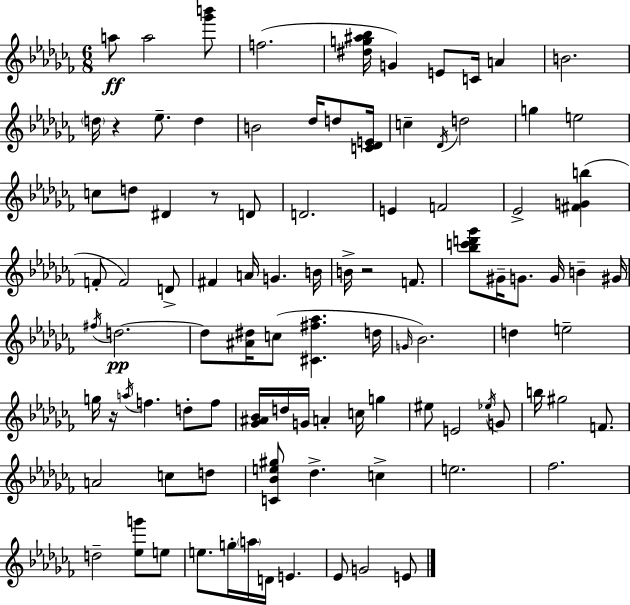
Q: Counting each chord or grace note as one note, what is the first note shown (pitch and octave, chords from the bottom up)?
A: A5